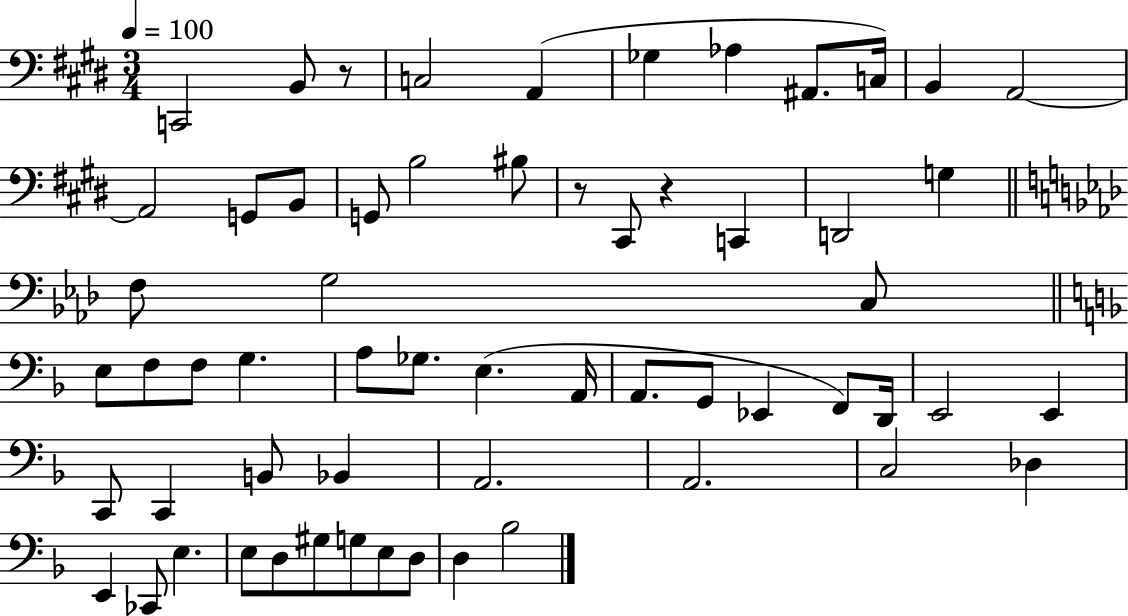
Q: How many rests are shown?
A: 3